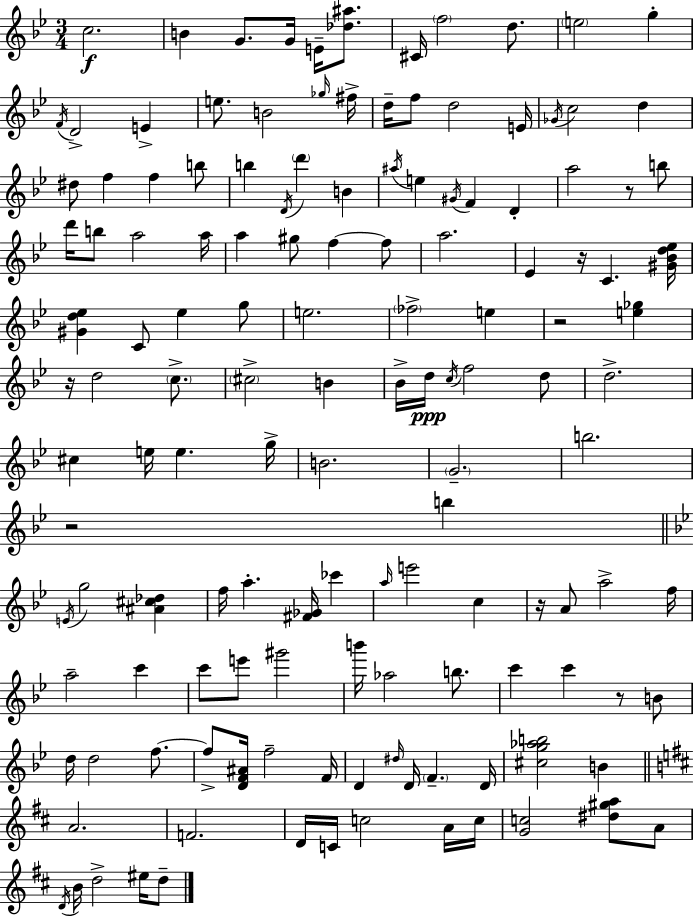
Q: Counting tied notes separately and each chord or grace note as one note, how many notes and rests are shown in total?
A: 138